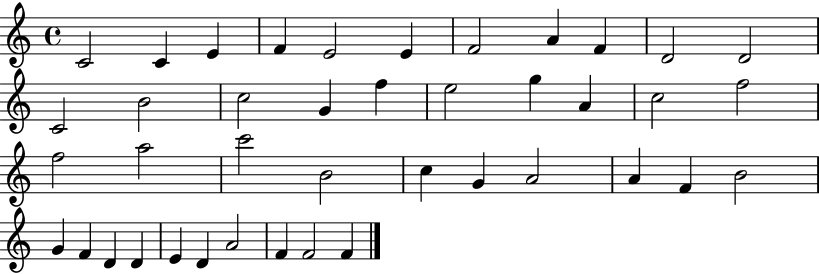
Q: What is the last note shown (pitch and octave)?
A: F4